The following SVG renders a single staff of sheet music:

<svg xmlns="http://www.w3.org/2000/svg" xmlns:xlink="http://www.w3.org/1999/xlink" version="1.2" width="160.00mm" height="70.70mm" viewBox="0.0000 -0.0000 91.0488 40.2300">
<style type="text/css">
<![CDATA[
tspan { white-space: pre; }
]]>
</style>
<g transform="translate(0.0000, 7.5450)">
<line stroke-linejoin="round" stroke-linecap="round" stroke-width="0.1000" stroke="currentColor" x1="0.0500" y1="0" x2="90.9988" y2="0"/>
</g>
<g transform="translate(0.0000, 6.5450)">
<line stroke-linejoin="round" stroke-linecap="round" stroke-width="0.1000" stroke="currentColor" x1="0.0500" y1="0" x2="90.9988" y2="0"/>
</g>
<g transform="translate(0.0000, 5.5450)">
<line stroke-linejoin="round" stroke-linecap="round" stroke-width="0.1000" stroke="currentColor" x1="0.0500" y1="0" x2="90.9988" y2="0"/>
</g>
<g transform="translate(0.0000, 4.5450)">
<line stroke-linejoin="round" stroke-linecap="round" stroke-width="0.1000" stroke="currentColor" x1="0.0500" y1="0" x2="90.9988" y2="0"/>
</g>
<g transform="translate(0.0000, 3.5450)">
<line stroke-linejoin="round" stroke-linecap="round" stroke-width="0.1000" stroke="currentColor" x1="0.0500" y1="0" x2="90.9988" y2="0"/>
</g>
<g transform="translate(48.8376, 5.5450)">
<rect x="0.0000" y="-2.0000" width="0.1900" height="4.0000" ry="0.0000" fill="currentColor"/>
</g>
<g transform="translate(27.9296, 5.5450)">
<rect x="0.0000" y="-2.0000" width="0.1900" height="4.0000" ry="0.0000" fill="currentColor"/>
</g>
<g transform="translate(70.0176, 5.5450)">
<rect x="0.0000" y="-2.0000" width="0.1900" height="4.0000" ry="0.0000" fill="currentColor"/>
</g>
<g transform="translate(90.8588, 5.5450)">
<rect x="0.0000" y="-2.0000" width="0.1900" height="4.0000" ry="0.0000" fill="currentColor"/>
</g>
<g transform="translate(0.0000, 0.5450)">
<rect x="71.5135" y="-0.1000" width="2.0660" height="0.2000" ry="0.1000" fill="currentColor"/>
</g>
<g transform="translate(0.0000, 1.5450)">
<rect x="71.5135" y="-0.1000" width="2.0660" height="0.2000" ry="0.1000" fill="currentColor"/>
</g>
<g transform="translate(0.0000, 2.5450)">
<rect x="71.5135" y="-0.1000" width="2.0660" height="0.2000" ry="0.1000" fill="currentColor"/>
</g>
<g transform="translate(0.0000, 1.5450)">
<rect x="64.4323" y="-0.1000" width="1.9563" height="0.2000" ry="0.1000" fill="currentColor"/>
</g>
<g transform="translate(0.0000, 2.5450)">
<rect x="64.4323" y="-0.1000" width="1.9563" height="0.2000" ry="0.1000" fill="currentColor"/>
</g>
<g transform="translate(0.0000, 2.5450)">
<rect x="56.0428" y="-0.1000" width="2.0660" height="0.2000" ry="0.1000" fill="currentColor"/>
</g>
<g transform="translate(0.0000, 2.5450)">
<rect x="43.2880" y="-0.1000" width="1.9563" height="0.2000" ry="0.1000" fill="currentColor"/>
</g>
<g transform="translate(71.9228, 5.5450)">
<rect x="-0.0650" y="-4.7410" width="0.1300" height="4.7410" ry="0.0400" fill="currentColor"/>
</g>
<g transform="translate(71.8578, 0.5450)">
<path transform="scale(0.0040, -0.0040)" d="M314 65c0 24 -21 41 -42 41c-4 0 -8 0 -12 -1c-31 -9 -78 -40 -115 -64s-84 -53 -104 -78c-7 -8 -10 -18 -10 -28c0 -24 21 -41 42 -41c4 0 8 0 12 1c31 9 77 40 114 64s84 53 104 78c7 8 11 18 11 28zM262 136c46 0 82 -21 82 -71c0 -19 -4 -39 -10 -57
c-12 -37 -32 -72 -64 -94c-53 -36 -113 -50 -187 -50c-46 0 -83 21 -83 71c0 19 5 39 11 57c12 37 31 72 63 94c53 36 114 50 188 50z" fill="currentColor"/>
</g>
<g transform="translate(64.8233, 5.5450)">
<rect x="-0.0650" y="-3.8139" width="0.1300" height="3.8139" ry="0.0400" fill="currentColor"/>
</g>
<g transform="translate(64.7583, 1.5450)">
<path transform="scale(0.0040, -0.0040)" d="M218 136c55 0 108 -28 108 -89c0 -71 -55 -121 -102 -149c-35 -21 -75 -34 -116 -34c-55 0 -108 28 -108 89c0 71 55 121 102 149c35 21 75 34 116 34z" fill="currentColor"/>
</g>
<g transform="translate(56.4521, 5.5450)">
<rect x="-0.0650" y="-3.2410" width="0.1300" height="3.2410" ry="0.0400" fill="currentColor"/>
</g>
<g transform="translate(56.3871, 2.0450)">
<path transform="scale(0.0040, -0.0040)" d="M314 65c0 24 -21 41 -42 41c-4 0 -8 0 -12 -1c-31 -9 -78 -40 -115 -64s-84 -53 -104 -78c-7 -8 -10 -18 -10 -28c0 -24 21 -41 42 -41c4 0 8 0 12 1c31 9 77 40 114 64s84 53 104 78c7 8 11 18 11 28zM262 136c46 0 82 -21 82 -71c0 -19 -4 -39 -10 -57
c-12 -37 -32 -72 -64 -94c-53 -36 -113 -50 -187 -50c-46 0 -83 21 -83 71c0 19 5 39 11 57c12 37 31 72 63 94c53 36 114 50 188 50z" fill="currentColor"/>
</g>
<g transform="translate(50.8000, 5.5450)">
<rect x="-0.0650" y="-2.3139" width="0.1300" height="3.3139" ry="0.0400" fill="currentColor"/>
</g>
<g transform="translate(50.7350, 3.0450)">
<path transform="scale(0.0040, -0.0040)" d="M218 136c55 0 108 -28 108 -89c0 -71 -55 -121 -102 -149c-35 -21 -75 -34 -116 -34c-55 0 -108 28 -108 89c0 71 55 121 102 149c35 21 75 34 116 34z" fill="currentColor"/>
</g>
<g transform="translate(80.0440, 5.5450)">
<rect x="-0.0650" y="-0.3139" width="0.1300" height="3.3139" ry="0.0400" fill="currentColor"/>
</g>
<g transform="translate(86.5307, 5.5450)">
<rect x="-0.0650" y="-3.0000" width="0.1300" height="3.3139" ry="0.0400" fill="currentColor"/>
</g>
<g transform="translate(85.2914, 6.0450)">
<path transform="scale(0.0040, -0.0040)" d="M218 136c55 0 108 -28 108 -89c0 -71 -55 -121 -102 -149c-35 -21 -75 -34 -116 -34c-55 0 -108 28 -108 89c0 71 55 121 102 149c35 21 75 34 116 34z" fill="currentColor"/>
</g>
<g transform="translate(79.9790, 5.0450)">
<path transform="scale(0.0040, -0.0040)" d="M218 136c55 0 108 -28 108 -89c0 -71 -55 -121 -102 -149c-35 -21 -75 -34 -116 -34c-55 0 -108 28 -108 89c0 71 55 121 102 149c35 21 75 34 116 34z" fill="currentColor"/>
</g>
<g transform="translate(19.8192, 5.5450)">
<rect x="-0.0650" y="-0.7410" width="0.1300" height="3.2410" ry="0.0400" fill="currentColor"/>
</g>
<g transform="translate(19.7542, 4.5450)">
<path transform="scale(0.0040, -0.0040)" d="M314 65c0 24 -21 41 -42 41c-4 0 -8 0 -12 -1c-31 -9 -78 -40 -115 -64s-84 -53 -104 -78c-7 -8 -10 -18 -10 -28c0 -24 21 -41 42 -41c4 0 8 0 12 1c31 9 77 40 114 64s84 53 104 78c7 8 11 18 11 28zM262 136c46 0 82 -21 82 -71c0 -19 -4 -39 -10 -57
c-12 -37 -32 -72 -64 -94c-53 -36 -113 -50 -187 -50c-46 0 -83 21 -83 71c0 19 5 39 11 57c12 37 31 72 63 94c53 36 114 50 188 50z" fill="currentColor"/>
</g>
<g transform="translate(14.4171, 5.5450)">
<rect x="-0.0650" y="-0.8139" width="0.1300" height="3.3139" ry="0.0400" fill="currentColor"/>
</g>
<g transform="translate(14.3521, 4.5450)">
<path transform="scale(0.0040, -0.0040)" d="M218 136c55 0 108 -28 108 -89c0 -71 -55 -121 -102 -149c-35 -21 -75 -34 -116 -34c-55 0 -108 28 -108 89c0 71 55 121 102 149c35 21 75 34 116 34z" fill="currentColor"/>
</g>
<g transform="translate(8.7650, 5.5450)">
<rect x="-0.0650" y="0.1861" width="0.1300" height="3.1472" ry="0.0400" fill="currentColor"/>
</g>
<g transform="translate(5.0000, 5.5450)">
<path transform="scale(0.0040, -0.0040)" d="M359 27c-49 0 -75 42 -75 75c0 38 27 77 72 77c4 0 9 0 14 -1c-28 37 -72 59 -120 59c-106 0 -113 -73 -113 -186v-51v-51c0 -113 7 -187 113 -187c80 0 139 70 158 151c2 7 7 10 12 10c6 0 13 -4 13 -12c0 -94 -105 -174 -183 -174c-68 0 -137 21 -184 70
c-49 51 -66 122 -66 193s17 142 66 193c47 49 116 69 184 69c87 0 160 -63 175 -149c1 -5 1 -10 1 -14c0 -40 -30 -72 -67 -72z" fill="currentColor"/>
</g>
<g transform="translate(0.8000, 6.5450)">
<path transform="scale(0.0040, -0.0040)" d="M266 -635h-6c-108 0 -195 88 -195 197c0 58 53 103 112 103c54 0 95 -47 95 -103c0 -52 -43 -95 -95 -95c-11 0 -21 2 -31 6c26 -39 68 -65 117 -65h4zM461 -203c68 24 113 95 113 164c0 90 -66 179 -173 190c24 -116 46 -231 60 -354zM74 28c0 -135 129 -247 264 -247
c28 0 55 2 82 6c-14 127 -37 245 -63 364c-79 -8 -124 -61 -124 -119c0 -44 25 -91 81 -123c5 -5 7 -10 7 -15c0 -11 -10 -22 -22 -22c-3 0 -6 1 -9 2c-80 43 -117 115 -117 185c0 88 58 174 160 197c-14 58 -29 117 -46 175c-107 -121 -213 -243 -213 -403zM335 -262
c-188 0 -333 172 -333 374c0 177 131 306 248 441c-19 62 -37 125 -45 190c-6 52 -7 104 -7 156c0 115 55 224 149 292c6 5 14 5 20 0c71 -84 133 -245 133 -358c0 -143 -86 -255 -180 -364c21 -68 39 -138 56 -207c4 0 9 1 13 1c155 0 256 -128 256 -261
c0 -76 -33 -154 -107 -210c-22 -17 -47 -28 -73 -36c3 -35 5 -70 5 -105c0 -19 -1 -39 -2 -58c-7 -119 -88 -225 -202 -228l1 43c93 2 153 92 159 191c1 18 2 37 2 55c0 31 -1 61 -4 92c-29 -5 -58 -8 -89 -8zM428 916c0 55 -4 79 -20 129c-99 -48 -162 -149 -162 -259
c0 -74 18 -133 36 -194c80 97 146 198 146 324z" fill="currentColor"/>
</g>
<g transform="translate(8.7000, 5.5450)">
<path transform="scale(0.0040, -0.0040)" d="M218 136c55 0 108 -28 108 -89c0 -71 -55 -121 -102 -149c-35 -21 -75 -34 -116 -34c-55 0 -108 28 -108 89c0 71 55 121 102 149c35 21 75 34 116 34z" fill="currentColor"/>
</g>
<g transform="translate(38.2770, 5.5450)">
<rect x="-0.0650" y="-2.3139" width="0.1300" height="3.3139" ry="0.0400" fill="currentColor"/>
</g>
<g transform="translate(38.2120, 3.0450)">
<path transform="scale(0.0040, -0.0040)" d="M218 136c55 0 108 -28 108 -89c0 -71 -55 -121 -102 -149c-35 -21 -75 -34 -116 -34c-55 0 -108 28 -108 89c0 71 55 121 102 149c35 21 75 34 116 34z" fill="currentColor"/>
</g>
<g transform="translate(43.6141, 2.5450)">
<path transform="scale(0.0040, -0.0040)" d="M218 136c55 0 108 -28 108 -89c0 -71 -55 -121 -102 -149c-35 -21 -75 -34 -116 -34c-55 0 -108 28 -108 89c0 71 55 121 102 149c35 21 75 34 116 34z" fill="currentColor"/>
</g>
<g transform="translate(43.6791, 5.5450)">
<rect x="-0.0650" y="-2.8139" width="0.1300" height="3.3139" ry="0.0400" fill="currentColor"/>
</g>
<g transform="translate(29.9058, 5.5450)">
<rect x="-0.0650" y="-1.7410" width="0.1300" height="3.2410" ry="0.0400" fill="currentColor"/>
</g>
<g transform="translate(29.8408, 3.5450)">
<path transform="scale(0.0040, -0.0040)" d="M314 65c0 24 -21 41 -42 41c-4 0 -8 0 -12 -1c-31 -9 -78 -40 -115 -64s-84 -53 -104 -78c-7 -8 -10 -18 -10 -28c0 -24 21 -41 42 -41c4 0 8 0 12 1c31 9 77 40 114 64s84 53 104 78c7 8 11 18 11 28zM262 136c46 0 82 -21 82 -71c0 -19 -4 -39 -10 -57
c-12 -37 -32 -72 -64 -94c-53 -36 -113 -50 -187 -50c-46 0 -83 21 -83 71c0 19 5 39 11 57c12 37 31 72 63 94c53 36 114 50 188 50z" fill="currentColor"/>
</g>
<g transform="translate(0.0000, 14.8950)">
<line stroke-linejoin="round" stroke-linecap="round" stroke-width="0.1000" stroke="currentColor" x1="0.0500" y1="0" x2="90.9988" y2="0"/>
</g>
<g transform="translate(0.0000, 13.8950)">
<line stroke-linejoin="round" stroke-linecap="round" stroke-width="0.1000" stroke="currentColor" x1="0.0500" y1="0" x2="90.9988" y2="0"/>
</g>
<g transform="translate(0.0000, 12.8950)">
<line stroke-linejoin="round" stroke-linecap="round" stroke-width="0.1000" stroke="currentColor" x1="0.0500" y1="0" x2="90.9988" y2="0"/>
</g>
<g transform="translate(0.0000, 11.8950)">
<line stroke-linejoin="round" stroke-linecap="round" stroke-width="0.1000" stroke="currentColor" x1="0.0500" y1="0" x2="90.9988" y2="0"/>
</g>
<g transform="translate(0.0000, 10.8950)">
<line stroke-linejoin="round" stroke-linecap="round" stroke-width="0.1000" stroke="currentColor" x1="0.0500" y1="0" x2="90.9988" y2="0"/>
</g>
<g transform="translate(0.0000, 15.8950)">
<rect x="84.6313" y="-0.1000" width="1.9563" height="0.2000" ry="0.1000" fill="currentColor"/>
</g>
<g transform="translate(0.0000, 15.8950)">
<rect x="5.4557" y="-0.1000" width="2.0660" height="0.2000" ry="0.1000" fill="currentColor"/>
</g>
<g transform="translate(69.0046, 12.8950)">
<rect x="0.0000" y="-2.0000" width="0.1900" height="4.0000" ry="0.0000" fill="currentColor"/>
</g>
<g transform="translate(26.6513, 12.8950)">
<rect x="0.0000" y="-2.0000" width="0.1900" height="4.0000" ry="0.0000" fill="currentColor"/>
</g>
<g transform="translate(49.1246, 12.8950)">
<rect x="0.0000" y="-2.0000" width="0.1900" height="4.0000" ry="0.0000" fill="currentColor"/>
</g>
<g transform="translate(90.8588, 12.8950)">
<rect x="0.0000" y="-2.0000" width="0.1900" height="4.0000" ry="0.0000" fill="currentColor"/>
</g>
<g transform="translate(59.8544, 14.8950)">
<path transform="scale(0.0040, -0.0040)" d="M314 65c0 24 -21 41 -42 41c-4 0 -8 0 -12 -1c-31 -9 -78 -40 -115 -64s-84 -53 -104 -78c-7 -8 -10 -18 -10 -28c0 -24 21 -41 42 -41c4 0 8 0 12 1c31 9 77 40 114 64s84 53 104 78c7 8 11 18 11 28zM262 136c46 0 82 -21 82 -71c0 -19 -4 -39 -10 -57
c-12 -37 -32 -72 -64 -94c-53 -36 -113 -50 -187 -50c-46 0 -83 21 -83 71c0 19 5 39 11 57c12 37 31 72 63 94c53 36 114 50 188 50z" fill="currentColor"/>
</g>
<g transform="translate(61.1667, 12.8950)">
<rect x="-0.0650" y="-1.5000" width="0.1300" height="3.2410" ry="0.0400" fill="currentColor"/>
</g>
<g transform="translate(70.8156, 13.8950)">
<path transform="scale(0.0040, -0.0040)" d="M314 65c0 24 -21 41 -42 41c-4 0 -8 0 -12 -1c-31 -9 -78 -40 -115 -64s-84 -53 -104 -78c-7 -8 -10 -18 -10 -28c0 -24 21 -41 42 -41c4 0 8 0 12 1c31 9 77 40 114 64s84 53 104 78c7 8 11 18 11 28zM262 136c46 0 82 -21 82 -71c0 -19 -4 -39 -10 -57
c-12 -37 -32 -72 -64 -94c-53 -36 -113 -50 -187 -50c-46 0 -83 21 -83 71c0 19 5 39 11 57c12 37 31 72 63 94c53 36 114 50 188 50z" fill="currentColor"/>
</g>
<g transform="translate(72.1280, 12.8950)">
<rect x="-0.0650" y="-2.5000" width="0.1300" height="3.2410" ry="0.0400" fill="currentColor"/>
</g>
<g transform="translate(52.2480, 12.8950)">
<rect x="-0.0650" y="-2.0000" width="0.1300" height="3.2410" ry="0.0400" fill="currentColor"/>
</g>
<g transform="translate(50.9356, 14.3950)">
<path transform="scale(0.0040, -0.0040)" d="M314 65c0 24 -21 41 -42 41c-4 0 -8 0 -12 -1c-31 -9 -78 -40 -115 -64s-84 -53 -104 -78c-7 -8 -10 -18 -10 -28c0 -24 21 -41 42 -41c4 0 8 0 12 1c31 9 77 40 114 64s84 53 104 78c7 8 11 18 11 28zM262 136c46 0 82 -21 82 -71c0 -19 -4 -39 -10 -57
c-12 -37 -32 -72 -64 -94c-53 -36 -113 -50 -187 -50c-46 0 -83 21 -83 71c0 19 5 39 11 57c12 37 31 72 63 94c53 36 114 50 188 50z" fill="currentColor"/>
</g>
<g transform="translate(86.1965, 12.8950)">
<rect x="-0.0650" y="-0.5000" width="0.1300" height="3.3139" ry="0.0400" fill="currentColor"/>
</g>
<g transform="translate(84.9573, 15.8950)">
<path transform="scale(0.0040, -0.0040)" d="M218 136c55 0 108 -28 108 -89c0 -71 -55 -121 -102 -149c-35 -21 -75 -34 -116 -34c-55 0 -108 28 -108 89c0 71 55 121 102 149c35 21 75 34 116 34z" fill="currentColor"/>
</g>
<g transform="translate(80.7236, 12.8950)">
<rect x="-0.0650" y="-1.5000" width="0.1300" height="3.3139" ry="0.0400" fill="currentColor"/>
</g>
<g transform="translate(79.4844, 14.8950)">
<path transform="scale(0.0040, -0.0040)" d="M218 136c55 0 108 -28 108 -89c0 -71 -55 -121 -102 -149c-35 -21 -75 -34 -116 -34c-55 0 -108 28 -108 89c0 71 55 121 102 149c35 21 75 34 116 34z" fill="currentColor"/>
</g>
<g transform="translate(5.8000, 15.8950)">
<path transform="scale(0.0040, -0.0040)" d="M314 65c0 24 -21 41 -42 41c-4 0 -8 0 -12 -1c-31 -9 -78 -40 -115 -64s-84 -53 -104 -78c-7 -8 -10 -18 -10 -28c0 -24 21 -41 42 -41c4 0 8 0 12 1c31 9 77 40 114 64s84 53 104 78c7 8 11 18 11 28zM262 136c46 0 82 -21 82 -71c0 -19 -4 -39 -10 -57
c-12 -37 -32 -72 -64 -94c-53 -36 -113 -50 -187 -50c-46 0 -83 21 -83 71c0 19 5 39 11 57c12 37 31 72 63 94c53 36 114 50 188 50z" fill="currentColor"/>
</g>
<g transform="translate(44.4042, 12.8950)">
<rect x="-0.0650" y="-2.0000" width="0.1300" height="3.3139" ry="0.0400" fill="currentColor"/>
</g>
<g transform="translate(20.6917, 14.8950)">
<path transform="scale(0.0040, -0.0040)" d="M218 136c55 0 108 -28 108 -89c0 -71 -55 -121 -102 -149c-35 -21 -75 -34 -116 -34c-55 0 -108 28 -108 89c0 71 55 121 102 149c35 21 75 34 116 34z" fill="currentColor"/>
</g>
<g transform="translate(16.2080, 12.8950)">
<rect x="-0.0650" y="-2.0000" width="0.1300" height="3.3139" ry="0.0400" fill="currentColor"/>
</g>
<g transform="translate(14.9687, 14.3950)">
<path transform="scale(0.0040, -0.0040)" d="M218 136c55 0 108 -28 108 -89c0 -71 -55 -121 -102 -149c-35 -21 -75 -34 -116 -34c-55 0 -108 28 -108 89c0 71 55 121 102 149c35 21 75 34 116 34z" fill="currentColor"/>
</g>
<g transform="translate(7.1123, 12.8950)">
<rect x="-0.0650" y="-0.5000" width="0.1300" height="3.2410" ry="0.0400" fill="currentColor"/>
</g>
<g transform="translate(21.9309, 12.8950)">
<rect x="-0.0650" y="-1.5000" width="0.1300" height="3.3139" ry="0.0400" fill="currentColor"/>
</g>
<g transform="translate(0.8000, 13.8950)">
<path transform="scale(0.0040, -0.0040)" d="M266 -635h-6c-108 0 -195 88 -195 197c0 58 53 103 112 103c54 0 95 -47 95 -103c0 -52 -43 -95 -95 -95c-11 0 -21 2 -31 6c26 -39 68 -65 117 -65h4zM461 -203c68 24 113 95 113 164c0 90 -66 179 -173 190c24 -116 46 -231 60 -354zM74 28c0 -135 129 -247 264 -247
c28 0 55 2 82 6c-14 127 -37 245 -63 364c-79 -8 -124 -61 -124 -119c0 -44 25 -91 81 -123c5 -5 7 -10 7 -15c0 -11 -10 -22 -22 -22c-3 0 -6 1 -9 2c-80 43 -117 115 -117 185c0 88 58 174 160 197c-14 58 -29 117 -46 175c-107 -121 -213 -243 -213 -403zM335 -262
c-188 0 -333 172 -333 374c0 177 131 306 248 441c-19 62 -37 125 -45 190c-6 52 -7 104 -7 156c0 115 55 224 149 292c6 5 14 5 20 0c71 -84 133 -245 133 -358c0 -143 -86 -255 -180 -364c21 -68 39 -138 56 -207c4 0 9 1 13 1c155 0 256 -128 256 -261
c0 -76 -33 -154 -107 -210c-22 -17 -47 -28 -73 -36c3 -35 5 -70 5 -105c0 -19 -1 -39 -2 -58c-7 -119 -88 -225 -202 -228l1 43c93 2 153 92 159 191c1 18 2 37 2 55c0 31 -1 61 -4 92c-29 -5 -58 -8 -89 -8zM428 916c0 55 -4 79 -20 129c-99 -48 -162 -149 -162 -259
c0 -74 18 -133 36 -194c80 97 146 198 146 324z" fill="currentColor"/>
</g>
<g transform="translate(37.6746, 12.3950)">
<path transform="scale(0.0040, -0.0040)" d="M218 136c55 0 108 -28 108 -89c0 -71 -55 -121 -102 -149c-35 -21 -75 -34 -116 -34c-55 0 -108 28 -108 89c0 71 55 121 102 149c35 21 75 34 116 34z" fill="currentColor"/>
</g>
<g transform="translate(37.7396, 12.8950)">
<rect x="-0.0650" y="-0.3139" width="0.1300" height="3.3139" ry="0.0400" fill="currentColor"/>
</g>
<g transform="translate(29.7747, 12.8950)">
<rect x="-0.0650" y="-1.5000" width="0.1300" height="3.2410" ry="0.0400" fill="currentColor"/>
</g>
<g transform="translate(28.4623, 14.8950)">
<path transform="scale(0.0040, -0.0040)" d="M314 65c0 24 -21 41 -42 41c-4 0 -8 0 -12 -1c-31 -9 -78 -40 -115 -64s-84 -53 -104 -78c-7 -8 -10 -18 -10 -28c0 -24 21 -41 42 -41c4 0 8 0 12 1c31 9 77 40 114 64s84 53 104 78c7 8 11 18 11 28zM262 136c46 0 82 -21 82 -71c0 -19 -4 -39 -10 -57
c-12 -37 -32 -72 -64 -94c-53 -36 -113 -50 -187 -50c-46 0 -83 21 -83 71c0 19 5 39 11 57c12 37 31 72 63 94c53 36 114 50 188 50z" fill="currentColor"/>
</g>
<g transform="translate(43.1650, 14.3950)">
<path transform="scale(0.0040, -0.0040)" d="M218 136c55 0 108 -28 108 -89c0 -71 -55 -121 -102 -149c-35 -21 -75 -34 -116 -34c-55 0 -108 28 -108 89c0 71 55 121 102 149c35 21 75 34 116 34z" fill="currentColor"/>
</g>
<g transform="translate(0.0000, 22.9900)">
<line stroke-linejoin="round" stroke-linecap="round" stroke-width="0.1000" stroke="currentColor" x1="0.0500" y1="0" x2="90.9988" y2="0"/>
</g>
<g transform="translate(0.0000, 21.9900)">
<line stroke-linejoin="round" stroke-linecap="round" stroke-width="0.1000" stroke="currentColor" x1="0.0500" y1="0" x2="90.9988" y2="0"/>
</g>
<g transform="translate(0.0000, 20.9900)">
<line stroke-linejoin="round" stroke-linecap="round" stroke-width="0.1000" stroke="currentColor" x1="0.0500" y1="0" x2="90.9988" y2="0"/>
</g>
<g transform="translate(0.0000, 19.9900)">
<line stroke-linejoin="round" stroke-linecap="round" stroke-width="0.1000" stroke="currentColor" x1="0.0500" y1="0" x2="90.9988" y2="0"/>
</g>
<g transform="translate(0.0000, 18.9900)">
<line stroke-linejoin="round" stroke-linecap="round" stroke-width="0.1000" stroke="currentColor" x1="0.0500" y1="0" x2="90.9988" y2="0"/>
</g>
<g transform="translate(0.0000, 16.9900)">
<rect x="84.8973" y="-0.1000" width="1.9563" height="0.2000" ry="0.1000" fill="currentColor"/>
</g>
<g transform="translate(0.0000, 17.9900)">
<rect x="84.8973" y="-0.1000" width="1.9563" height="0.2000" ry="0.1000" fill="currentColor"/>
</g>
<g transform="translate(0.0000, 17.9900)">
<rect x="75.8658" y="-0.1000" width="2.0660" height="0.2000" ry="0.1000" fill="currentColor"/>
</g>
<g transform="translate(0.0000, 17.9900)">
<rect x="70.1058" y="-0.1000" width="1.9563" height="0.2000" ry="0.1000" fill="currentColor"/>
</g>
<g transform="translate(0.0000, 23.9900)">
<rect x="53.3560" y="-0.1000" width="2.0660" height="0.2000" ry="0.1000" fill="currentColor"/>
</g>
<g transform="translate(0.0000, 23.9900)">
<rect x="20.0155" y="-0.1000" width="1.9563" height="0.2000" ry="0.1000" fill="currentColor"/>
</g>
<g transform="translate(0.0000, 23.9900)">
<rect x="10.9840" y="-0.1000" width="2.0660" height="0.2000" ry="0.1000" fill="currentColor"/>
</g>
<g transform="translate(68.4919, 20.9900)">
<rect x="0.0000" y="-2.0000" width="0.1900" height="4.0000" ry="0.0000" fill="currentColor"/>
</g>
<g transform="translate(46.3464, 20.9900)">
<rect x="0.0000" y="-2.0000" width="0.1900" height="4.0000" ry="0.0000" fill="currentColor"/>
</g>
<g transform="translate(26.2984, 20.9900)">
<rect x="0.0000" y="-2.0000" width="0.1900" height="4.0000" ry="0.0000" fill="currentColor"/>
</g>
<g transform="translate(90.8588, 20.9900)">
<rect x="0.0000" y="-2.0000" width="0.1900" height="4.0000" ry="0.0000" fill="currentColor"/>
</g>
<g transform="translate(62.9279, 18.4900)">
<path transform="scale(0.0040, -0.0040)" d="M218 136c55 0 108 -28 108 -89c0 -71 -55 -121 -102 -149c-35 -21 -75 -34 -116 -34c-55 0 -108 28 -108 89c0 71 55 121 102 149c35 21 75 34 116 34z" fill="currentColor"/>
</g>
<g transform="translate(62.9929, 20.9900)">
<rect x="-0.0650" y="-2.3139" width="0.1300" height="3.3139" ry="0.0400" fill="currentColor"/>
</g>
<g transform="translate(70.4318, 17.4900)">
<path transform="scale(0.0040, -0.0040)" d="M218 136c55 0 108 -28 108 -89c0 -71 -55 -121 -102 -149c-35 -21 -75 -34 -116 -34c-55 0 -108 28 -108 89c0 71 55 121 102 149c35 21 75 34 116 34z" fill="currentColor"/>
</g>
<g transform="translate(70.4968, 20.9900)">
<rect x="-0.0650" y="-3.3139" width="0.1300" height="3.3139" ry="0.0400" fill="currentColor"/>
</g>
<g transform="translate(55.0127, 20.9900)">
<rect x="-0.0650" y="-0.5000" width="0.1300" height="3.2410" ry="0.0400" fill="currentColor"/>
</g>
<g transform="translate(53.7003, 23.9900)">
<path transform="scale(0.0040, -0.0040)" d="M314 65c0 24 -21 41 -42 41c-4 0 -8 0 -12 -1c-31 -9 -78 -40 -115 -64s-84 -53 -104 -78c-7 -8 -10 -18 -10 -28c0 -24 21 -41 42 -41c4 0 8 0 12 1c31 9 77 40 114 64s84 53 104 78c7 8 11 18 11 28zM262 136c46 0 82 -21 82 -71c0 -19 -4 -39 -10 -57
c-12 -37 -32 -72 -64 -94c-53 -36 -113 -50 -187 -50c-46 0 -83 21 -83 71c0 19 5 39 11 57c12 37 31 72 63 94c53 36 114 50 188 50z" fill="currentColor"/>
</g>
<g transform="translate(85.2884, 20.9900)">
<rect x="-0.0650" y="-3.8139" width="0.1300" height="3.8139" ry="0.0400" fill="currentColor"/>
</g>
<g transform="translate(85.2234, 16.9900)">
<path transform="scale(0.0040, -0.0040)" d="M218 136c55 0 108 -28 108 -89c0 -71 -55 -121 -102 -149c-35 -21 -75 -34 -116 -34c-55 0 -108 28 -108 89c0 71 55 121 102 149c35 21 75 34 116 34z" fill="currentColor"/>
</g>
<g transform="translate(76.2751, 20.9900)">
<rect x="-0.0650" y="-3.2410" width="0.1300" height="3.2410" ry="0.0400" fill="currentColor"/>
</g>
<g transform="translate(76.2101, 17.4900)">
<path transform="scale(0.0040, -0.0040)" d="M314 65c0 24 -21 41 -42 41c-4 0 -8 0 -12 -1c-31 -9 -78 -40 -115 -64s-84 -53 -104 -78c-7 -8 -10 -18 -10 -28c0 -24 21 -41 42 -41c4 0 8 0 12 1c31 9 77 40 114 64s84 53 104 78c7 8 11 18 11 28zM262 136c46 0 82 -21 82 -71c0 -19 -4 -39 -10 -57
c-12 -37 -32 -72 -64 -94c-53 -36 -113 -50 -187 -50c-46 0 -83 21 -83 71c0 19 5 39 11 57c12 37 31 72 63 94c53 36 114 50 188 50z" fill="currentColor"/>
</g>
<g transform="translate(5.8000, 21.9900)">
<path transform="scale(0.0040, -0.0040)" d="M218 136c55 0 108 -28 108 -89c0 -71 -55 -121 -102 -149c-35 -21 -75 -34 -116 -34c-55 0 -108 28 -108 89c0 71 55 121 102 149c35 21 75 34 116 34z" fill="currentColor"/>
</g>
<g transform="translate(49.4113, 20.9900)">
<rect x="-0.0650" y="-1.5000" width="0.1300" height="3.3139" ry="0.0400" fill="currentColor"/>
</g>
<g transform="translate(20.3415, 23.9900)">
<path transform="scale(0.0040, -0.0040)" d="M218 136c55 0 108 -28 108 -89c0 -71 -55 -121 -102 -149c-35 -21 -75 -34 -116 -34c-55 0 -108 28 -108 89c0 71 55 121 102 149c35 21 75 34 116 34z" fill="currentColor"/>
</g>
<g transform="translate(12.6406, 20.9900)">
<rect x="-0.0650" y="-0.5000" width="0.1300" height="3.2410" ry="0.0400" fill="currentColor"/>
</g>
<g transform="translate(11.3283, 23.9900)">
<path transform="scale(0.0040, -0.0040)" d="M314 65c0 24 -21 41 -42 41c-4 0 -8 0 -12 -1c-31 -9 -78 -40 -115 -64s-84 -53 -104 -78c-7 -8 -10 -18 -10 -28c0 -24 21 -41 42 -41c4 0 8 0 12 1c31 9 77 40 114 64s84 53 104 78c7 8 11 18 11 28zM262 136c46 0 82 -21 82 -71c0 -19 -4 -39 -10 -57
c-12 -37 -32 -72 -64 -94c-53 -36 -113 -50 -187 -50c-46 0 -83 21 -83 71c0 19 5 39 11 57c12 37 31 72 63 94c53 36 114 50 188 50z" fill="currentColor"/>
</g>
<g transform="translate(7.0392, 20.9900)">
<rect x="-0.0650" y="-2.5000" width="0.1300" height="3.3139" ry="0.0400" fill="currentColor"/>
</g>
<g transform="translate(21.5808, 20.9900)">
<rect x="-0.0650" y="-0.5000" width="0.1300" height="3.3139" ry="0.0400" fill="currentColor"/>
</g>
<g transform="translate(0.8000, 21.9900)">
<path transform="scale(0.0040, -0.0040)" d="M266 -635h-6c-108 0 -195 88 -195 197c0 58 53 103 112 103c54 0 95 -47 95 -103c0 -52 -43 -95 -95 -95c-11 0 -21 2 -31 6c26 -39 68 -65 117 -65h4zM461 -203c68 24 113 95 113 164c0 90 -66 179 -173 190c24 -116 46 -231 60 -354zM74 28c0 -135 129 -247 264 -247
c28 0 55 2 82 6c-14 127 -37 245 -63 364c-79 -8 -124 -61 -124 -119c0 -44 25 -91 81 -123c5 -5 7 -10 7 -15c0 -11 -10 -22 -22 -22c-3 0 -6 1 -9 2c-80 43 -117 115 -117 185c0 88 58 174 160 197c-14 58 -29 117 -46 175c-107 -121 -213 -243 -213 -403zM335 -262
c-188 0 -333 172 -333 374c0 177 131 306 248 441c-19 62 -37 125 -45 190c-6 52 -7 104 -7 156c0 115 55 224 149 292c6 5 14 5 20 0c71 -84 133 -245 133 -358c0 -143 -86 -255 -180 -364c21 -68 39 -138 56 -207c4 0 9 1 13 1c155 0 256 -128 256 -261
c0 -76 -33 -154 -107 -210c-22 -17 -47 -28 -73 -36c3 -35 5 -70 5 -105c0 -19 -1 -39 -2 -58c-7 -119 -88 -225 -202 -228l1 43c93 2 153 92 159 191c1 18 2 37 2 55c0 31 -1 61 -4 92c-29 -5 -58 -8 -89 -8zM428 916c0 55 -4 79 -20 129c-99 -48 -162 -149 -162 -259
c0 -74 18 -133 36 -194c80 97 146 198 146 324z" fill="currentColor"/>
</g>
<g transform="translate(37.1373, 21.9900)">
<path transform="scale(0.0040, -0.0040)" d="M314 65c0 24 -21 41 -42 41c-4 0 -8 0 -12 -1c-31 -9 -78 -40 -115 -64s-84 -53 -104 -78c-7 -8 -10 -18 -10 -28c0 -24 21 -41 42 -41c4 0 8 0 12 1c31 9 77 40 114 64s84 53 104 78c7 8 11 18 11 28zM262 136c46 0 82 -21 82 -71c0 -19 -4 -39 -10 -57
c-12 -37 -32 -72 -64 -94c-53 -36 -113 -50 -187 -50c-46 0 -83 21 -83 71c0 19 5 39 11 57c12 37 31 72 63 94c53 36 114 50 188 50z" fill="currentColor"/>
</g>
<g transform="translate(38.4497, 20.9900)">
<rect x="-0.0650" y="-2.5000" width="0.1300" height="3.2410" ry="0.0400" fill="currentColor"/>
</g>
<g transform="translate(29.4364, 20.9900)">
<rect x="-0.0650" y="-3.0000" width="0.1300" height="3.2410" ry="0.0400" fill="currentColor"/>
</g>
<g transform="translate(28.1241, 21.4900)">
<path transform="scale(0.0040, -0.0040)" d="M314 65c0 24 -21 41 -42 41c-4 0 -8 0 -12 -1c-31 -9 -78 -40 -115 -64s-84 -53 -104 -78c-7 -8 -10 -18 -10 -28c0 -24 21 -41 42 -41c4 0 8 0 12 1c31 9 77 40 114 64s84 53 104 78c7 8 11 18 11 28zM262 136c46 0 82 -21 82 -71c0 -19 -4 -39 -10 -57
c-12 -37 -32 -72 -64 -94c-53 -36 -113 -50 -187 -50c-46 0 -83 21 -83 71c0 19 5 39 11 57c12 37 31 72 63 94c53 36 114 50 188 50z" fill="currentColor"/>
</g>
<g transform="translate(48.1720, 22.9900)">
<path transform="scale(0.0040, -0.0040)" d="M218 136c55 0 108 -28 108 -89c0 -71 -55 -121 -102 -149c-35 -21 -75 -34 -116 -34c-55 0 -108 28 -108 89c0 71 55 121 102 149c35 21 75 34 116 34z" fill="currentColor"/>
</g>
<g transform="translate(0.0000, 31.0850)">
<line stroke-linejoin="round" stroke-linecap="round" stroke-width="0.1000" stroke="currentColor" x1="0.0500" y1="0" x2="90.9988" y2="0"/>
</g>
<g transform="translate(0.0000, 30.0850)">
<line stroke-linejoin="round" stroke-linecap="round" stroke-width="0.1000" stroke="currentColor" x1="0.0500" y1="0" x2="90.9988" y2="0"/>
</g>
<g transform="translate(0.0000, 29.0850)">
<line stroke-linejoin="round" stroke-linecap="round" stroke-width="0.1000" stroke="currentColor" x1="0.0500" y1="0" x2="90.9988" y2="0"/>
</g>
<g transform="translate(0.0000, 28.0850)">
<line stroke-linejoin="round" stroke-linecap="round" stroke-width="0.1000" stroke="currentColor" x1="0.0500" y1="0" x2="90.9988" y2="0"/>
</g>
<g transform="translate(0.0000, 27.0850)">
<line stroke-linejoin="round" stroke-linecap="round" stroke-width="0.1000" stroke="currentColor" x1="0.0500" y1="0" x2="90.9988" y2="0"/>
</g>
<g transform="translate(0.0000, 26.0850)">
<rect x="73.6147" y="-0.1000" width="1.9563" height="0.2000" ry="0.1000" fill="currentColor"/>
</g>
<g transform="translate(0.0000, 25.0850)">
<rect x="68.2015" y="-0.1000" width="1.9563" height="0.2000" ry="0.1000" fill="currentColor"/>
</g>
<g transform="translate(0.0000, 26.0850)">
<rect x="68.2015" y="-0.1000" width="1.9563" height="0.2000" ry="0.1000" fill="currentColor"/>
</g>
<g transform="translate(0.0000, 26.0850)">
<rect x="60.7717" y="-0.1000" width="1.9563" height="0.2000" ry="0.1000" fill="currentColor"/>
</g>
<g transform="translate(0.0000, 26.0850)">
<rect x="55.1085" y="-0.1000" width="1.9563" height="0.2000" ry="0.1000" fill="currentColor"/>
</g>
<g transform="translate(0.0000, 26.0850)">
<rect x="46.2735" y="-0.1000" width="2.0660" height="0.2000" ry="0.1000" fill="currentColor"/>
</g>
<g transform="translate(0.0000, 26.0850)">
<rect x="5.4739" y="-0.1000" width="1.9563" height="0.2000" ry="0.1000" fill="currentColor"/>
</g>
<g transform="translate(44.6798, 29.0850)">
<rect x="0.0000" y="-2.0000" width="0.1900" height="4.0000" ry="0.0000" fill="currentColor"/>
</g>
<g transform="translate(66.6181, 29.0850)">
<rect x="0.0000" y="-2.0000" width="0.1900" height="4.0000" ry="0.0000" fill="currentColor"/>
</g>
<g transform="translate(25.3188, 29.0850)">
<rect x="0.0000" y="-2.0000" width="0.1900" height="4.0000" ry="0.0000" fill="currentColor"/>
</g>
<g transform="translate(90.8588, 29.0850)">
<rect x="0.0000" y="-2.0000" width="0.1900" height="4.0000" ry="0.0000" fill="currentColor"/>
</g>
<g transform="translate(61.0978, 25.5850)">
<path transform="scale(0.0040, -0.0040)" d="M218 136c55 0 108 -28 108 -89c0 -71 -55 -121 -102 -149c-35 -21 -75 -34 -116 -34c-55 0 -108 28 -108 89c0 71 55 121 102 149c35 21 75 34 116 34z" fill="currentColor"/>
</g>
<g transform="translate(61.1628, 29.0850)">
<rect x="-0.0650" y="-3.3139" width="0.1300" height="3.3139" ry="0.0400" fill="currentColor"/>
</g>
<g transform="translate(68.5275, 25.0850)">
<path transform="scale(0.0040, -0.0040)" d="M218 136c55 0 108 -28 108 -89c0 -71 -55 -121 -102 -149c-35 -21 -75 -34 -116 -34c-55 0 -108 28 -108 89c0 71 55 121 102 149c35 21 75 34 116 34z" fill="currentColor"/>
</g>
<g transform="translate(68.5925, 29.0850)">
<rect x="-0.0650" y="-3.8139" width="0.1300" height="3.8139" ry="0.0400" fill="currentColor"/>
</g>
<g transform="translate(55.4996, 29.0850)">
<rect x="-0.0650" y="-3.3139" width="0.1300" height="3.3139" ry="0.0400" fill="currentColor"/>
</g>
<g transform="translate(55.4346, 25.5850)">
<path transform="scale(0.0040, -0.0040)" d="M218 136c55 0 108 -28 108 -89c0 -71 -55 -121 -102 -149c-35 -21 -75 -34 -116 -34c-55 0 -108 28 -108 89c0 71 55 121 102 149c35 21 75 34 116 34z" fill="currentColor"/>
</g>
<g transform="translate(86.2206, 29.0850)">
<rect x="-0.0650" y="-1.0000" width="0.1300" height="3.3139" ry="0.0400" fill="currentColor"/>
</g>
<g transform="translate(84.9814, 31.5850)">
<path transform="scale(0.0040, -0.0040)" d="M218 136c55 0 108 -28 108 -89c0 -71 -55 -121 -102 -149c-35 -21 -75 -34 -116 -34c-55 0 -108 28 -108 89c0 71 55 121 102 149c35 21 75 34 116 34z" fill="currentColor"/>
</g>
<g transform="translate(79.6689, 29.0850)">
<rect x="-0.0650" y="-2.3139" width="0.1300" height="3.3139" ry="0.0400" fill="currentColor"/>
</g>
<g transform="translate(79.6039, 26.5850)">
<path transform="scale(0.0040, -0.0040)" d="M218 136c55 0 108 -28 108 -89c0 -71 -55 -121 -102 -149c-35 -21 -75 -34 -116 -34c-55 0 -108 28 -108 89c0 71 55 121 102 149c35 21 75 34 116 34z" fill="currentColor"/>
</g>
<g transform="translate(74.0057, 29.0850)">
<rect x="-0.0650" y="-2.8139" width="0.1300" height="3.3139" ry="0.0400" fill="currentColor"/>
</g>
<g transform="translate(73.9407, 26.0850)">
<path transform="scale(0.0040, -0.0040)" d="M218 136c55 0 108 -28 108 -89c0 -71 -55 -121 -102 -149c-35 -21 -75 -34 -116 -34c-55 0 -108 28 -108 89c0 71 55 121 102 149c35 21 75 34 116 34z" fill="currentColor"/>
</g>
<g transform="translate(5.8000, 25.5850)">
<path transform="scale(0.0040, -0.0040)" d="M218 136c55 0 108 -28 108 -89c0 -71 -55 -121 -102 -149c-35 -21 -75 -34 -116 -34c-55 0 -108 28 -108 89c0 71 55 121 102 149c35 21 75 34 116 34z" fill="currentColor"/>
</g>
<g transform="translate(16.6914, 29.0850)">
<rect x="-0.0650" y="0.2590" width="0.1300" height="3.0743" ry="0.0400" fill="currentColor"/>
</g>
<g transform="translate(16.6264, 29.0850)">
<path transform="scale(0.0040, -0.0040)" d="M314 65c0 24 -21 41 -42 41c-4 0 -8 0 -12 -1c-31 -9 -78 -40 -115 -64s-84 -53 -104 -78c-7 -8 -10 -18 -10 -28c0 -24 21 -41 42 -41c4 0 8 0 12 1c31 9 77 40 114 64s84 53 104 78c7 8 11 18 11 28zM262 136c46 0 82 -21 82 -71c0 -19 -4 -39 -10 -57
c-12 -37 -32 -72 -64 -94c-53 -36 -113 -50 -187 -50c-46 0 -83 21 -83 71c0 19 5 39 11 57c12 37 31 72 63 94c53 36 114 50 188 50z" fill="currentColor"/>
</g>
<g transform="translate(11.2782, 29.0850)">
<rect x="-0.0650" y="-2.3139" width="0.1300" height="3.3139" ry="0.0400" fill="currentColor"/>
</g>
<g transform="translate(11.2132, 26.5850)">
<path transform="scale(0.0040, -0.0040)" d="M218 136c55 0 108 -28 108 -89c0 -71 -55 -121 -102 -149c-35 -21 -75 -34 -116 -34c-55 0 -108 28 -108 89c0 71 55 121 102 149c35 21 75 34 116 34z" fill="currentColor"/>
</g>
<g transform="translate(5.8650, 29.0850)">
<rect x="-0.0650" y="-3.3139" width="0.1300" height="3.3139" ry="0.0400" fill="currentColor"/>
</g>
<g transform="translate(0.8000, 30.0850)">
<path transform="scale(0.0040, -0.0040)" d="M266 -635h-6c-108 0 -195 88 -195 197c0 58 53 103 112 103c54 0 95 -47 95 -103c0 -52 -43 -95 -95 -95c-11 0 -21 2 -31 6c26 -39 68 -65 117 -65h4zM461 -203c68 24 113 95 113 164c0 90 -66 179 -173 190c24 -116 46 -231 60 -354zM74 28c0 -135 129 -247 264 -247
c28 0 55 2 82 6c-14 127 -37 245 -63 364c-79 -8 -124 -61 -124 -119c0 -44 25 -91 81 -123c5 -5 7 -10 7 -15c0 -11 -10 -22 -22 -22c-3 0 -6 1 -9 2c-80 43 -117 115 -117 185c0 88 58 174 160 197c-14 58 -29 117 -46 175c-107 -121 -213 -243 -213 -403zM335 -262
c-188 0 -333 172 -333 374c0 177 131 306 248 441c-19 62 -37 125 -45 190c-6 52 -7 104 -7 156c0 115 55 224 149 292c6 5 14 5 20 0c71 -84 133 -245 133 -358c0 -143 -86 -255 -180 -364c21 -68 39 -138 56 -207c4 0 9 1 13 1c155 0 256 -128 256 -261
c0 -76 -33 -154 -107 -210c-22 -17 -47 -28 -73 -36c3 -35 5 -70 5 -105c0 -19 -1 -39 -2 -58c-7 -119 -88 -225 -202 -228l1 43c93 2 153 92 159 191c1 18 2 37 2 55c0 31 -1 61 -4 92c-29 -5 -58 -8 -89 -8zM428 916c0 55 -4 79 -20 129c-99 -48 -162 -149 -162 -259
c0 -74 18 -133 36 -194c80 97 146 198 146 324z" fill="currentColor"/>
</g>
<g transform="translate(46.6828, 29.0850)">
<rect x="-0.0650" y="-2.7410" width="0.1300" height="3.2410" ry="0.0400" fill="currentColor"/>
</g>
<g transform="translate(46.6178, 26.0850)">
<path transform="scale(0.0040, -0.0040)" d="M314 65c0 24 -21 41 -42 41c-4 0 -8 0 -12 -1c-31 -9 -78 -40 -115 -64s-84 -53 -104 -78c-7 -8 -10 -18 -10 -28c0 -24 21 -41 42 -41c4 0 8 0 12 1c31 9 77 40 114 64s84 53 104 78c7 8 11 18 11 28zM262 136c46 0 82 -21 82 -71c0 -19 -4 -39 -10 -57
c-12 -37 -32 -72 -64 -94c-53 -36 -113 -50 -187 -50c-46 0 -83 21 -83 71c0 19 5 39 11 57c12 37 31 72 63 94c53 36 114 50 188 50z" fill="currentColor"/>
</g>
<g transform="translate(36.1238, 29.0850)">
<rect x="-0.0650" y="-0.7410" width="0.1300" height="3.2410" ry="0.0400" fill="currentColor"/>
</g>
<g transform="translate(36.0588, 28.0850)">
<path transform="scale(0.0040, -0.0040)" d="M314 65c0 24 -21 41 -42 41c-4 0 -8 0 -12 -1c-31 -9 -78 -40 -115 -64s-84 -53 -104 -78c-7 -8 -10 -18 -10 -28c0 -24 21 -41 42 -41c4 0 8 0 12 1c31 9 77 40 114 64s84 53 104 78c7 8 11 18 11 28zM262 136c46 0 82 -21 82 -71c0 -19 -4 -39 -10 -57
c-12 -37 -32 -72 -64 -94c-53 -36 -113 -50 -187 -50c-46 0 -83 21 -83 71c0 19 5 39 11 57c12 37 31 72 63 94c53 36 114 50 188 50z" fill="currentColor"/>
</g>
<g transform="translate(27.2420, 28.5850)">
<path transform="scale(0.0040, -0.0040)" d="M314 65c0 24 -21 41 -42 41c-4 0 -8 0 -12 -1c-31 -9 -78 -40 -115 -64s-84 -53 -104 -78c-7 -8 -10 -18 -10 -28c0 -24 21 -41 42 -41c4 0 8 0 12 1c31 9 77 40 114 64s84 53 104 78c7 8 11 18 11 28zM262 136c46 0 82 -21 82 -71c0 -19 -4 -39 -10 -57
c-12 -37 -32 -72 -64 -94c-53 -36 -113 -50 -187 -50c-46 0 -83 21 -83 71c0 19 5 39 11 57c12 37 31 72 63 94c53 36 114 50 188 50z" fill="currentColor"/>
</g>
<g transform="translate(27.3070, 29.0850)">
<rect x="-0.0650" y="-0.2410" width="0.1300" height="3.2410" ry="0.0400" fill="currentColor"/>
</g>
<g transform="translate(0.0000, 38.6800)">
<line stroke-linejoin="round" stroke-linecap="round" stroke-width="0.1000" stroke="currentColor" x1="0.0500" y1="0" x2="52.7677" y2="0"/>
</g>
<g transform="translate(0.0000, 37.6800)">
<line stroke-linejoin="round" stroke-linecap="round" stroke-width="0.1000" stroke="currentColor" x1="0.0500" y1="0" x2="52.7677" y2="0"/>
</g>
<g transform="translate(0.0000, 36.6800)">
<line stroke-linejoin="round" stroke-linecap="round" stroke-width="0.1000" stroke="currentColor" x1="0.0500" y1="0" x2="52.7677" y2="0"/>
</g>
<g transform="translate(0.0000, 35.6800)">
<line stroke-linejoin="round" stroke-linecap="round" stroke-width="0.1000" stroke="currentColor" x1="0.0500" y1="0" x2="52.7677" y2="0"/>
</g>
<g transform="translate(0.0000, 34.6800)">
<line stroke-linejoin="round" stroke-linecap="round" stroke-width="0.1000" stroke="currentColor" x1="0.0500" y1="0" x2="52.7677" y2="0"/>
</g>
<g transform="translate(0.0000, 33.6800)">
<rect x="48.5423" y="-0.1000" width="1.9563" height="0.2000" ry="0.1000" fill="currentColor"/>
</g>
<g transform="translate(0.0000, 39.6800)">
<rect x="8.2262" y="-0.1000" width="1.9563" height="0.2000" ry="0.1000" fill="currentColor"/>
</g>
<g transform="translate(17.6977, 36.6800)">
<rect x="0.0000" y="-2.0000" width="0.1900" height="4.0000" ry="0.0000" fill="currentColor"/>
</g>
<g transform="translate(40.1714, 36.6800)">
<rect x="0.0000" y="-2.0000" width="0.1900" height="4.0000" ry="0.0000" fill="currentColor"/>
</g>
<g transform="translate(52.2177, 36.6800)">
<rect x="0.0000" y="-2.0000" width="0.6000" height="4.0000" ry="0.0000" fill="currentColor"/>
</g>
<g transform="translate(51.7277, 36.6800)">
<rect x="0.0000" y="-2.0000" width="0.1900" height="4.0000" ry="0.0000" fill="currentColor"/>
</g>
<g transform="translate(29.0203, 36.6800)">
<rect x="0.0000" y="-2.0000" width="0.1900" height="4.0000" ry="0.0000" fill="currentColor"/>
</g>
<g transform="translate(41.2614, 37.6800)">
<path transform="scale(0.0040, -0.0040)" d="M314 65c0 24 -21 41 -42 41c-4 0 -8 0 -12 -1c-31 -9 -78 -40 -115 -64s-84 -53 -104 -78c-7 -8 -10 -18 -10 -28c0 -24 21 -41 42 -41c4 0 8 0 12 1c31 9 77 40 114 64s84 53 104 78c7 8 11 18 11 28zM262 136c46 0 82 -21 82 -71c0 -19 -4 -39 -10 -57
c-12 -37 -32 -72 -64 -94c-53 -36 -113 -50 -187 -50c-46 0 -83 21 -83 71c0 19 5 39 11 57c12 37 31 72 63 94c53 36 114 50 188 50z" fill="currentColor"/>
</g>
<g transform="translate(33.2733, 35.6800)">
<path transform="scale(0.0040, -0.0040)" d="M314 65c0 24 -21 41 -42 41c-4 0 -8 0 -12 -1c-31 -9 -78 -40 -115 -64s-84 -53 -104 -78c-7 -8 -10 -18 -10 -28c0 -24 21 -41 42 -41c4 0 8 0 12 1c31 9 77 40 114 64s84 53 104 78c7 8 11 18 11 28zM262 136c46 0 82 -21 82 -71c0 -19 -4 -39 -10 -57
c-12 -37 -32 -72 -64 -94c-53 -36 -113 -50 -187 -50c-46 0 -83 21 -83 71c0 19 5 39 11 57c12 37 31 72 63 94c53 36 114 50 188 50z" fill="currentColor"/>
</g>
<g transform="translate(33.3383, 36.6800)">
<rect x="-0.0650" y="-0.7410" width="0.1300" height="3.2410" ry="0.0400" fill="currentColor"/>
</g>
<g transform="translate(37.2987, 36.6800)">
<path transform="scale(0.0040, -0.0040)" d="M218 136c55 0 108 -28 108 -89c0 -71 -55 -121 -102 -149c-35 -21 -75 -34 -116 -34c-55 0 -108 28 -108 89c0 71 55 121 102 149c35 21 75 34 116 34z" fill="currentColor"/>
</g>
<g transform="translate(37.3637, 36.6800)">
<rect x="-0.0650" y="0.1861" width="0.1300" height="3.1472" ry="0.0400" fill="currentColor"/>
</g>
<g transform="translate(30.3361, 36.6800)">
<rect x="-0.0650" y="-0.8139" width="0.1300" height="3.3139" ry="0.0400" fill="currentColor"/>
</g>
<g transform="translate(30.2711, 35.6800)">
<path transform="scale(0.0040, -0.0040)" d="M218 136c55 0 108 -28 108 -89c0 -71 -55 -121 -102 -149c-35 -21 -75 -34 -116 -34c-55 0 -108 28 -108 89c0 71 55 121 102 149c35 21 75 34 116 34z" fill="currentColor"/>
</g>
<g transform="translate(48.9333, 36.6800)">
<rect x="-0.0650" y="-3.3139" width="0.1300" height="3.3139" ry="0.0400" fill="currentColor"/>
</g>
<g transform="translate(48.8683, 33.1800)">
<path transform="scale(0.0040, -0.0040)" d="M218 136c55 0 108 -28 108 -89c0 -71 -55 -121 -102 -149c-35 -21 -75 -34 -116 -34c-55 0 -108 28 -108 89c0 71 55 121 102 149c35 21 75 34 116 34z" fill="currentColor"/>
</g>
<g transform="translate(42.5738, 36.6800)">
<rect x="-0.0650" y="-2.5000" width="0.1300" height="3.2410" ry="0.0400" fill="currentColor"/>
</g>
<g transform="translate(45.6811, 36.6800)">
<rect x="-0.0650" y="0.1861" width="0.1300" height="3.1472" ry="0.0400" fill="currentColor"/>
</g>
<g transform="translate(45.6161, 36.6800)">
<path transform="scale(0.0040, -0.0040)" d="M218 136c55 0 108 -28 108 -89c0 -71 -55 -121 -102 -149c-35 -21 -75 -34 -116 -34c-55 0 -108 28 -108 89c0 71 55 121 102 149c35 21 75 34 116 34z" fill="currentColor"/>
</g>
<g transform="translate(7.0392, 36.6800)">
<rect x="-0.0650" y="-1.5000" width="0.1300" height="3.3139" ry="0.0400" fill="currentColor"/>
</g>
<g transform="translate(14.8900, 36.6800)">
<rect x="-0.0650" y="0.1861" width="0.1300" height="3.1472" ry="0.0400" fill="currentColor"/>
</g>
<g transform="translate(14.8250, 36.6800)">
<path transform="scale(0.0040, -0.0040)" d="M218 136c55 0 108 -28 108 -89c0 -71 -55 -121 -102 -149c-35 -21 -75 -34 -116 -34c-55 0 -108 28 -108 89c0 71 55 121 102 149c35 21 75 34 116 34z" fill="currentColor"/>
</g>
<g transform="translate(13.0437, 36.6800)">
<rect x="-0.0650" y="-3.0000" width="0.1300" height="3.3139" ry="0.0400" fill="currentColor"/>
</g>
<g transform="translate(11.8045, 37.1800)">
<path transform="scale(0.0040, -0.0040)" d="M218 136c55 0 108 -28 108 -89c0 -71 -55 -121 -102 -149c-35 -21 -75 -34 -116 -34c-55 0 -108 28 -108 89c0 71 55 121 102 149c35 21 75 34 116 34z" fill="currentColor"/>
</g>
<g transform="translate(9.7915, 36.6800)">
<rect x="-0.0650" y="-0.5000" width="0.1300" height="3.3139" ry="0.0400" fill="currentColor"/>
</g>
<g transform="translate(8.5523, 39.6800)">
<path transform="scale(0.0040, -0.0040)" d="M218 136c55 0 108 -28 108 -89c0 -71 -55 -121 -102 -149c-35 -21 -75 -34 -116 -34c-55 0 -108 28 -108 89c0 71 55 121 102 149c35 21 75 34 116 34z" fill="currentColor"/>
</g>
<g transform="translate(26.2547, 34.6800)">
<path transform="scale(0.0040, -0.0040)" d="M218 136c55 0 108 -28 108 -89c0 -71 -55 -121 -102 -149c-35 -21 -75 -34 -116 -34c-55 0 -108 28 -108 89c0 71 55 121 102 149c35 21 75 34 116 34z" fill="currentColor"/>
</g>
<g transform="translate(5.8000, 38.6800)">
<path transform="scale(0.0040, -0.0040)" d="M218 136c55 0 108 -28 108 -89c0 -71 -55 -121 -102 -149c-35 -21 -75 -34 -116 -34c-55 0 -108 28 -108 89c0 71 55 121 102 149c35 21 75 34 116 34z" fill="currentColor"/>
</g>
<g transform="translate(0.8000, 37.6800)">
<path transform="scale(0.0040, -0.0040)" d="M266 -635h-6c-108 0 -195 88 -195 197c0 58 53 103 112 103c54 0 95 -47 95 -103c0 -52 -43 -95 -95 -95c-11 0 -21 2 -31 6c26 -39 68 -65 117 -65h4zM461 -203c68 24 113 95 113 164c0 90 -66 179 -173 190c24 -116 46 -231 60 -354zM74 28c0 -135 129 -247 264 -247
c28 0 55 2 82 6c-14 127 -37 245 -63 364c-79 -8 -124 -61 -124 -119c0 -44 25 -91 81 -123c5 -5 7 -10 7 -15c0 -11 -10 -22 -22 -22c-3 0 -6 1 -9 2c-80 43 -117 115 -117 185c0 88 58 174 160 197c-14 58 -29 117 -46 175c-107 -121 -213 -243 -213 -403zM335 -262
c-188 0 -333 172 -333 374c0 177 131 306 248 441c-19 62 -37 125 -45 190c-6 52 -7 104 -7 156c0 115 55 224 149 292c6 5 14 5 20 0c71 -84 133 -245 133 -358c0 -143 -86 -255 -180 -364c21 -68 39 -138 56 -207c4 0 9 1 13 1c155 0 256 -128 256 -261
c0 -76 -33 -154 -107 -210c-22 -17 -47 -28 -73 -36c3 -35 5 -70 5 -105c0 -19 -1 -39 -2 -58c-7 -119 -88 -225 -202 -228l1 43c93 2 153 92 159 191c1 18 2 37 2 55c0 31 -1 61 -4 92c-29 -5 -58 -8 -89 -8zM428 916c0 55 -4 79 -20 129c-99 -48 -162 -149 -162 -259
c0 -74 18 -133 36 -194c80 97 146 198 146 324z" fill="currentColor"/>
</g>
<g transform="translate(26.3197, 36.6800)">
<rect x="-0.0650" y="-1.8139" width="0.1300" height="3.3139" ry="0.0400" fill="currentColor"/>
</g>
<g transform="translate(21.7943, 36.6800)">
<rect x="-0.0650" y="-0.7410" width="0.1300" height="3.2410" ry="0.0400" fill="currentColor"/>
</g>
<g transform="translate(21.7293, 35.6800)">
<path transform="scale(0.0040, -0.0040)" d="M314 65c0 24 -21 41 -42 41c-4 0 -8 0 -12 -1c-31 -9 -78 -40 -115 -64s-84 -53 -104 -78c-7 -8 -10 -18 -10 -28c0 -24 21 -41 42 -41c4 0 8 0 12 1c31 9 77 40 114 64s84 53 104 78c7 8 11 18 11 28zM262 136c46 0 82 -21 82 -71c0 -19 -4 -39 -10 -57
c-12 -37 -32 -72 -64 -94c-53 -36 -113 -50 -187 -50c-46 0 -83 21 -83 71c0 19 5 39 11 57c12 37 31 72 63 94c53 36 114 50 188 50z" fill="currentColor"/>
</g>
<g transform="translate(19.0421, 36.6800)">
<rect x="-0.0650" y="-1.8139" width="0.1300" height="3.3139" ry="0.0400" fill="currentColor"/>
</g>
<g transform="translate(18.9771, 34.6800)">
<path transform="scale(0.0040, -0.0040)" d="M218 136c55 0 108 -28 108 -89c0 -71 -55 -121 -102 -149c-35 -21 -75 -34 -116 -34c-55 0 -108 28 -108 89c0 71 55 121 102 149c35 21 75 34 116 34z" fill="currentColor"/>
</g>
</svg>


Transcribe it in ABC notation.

X:1
T:
M:C
L:1/8
K:C
B2 d2 d4 | f4 g2 a2 | g2 b4 c'2 | e'4 c2 A2 |
C4 F2 E2 | E4 c2 F2 | F4 E4 | G4 E2 C2 |
G2 C4 C2 | A4 G4 | E2 C4 g2 | b2 b4 c'2 |
b2 g2 B4 | c4 d4 | a4 b2 b2 | c'2 a2 g2 D2 |
E2 C2 A2 B2 | f2 d4 f2 | d2 d4 B2 | G4 B2 b2 |]